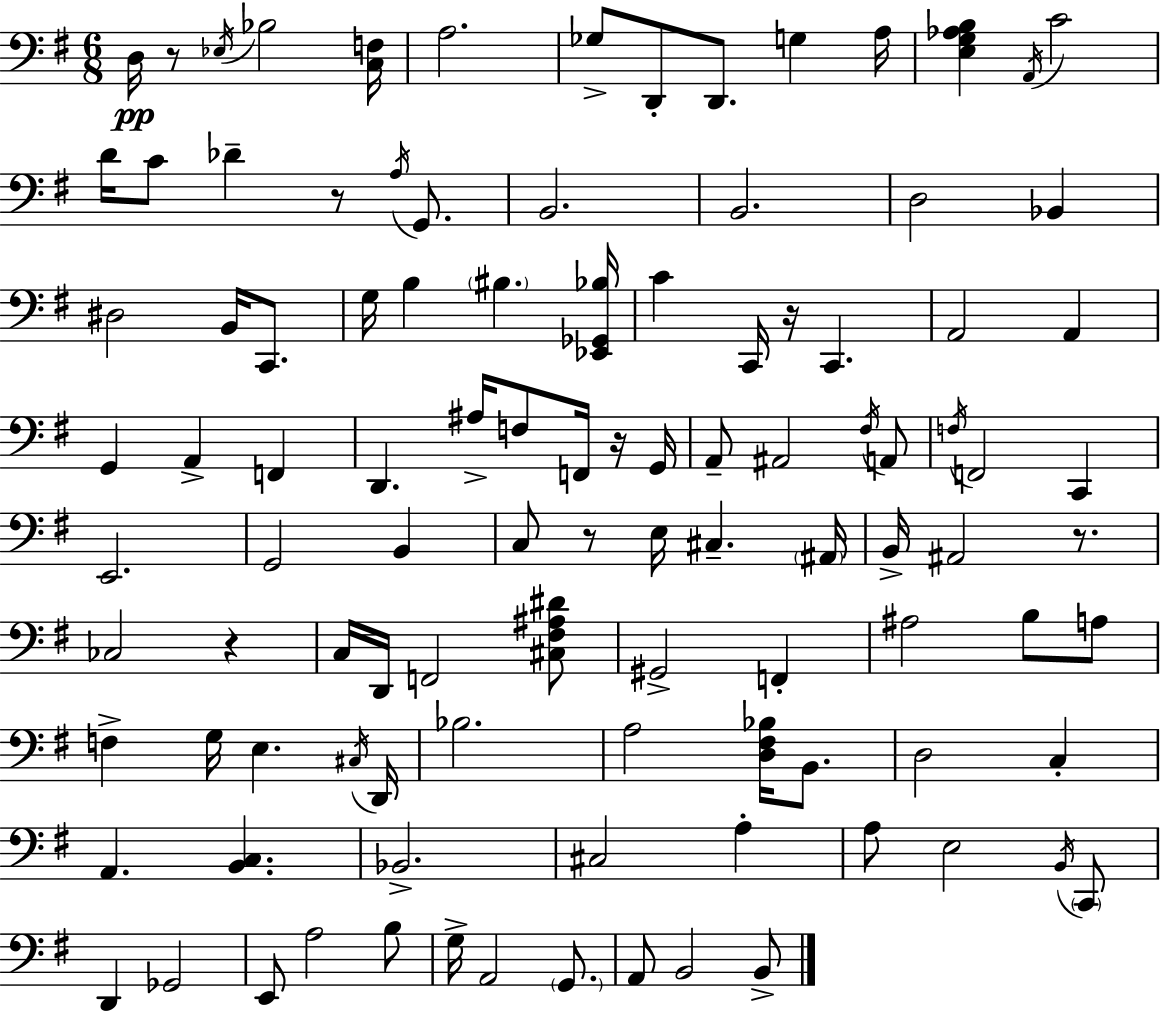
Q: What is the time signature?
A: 6/8